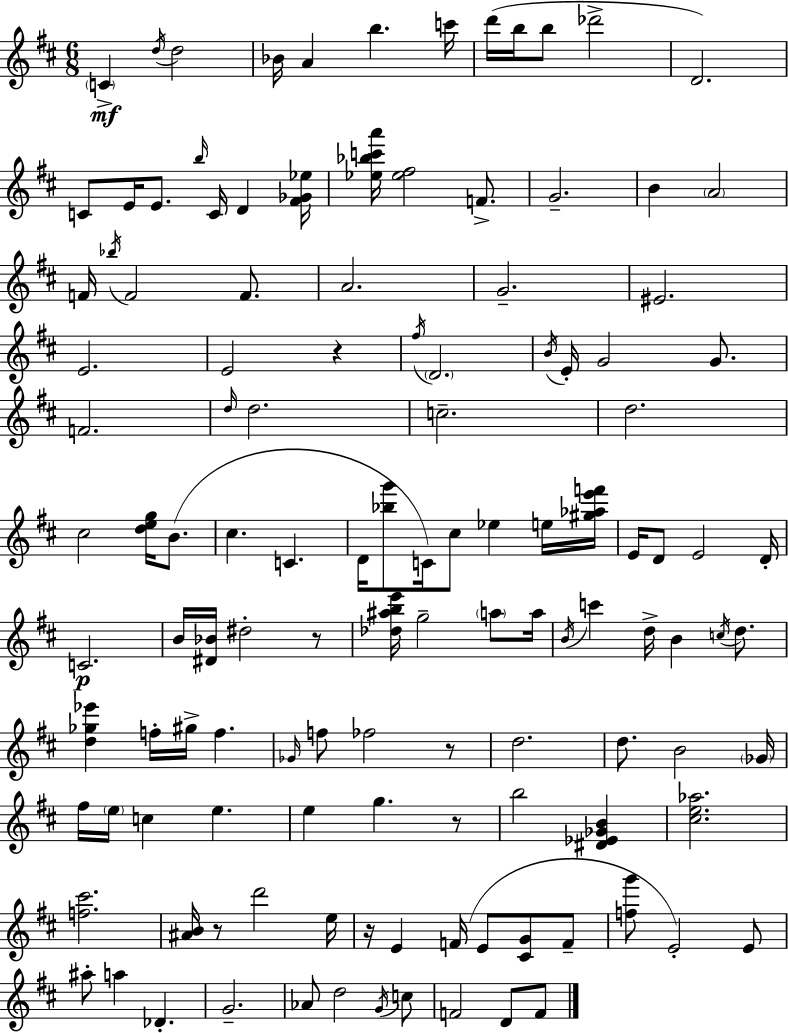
X:1
T:
M:6/8
L:1/8
K:D
!mf!!accent!=C2 {/d/2} d4 | _B/2 A2 =b3 =c'/2 | (d'/2 b/2 b !accent!_d'4 | D6) |
=C E/2 E3/2 {b/2} =C/2 D2 [F_G_e]/2 | [_e_b=c'a']/2 [_ef]4 !accent!=F3/2 | !tenuto!G6 | B2 A4 |
=F/2 {/_b/2} =F4 =F3/2 | A6 | !tenuto!G6 | ^E6 |
E6 | E4 z2 | {/f/2} D6 | {/B/2} .E/2 G4 G3/2 |
=F6 | {d/2} d6 | !tenuto!=c6 | d6 |
c4 [deg]/2 (B3/2 | c3 =C3 | D/2 [_bg'] =C/2) ^c _e2 =e/2 [^g_a=e'=f']/2 | E/2 D E4 .D/2 |
!p!=C6 | B/2 [^D_B]/2 .^d4 z | [_d^abe']/2 !tenuto!g4 =a =a/2 | {/B/2} =c'2 !accent!d/2 B2 {/=c/2} d3/2 |
[d_g_e']2 .=f/2 !accent!^g/2 =f3 | {_G/2} =f _f4 z | d6 | d3/2 B4 _G/2 |
f/2 e/2 =c2 e3 | e2 g3 z | b4 [^D_E_GB]2 | [ce_a]6 |
[=fc']6 | [^AB]/2 z d'4 e/2 | z/2 E2 (=F/2 E [CG] !tenuto!=F | [=fg'] .E4) E |
.^a =a2 ._D3 | !tenuto!G6 | _A d4 {/G/2} =c | =F4 D =F |]